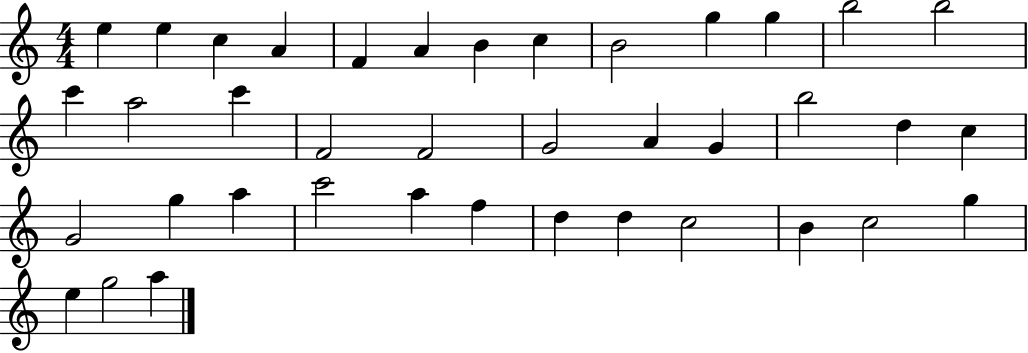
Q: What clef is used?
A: treble